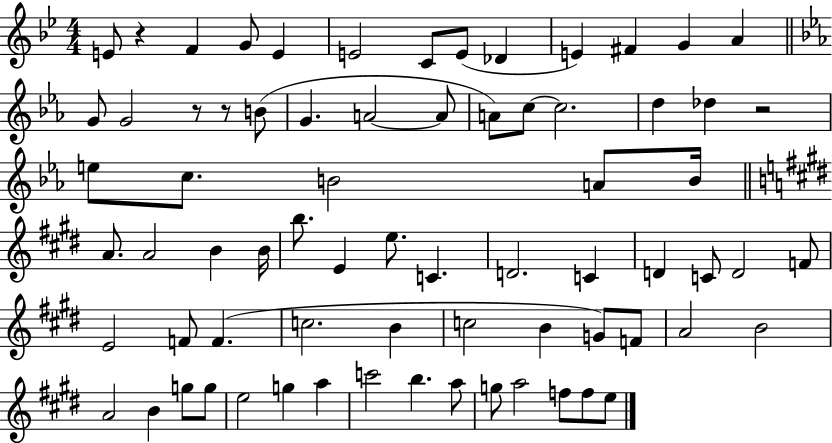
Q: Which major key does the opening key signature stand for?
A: Bb major